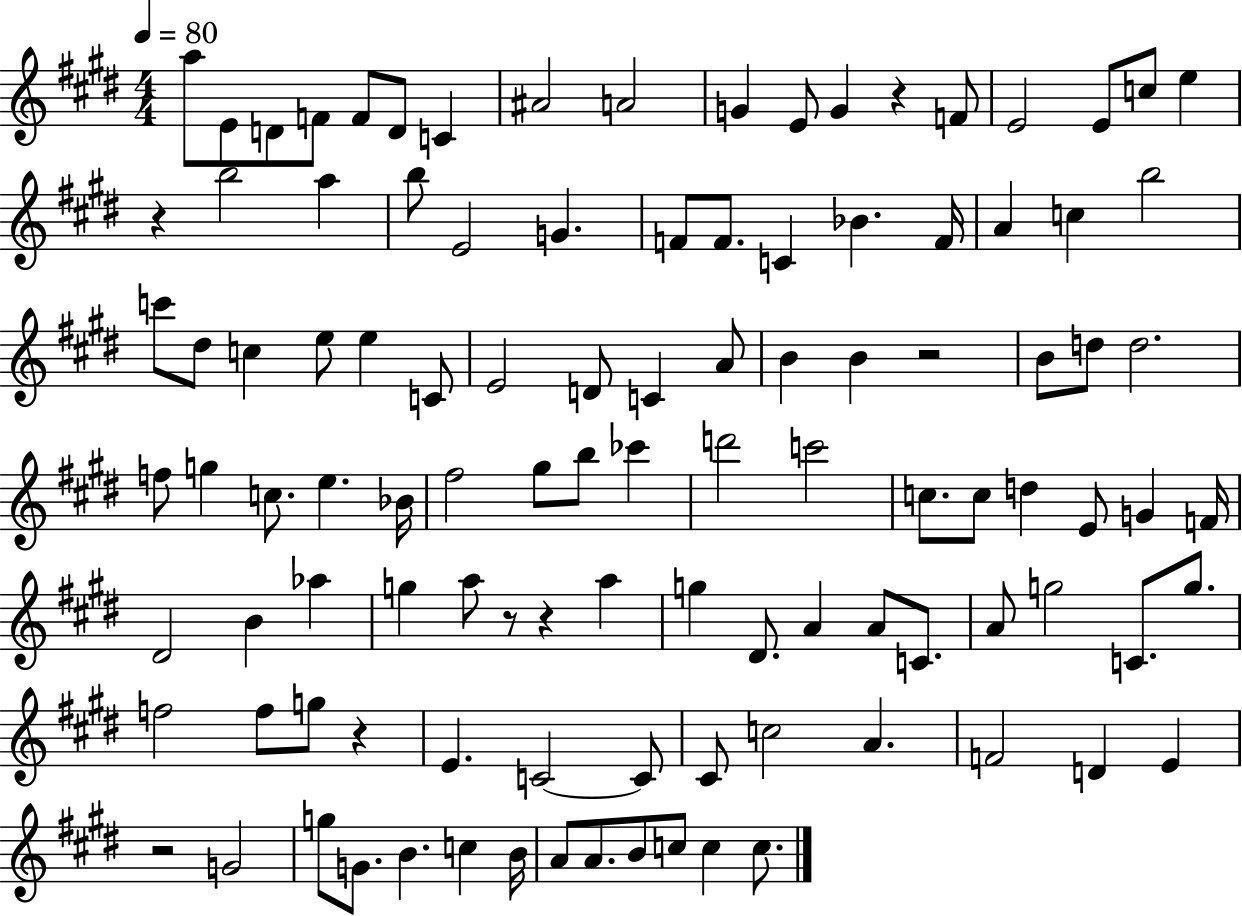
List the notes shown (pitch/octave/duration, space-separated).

A5/e E4/e D4/e F4/e F4/e D4/e C4/q A#4/h A4/h G4/q E4/e G4/q R/q F4/e E4/h E4/e C5/e E5/q R/q B5/h A5/q B5/e E4/h G4/q. F4/e F4/e. C4/q Bb4/q. F4/s A4/q C5/q B5/h C6/e D#5/e C5/q E5/e E5/q C4/e E4/h D4/e C4/q A4/e B4/q B4/q R/h B4/e D5/e D5/h. F5/e G5/q C5/e. E5/q. Bb4/s F#5/h G#5/e B5/e Cb6/q D6/h C6/h C5/e. C5/e D5/q E4/e G4/q F4/s D#4/h B4/q Ab5/q G5/q A5/e R/e R/q A5/q G5/q D#4/e. A4/q A4/e C4/e. A4/e G5/h C4/e. G5/e. F5/h F5/e G5/e R/q E4/q. C4/h C4/e C#4/e C5/h A4/q. F4/h D4/q E4/q R/h G4/h G5/e G4/e. B4/q. C5/q B4/s A4/e A4/e. B4/e C5/e C5/q C5/e.